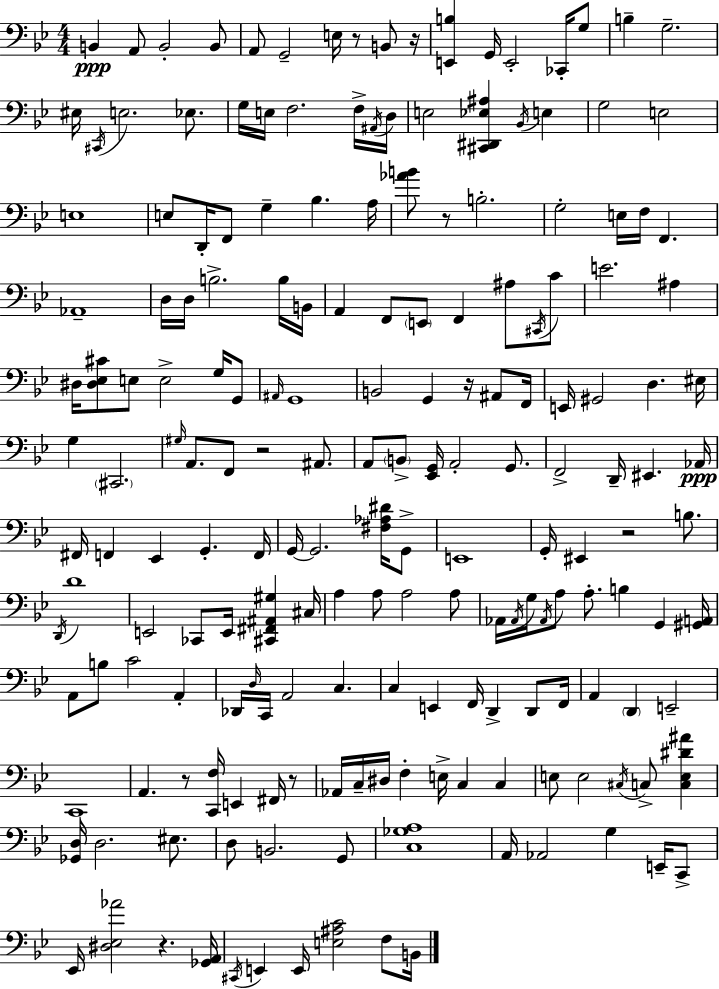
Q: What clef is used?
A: bass